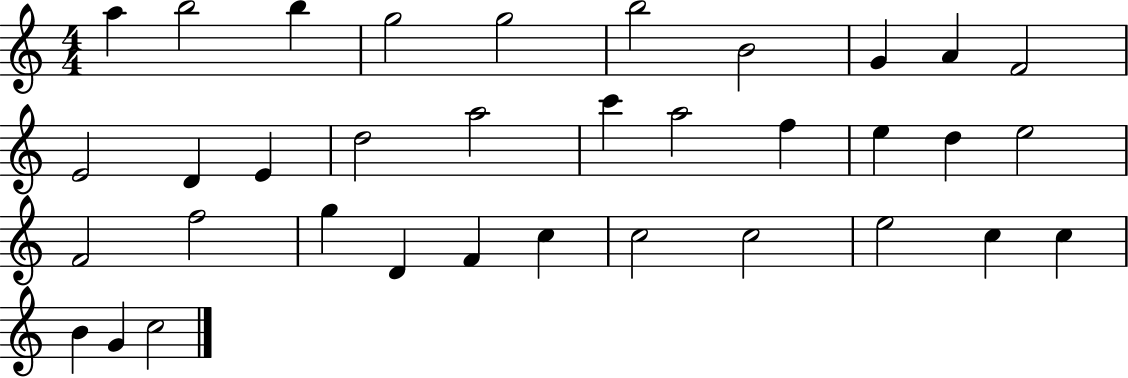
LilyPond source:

{
  \clef treble
  \numericTimeSignature
  \time 4/4
  \key c \major
  a''4 b''2 b''4 | g''2 g''2 | b''2 b'2 | g'4 a'4 f'2 | \break e'2 d'4 e'4 | d''2 a''2 | c'''4 a''2 f''4 | e''4 d''4 e''2 | \break f'2 f''2 | g''4 d'4 f'4 c''4 | c''2 c''2 | e''2 c''4 c''4 | \break b'4 g'4 c''2 | \bar "|."
}